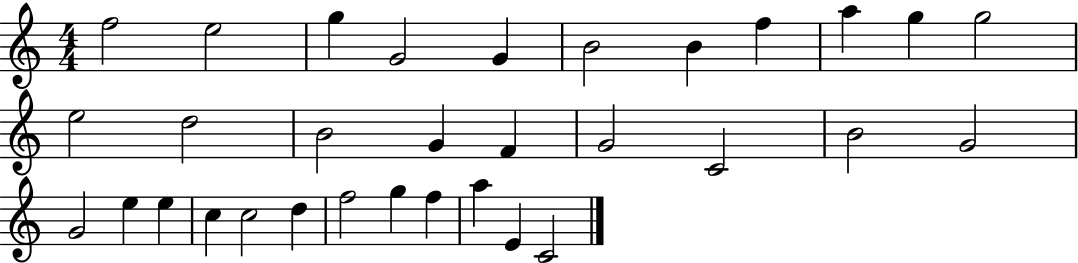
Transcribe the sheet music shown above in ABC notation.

X:1
T:
M:4/4
L:1/8
K:C
f4 e4 | g2 G4 G2 | B4 B2 f2 | a2 g2 g4 |
e4 d4 | B4 G2 F2 | G4 C4 | B4 G4 |
G4 e2 e2 | c2 c4 d2 | f4 g2 f2 | a2 E2 C4 |]